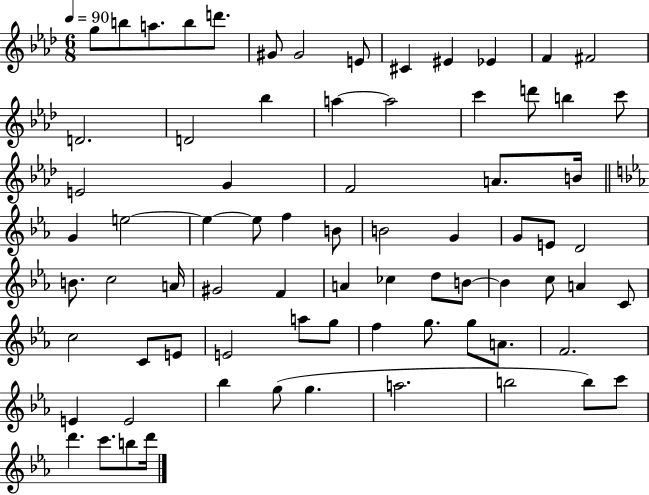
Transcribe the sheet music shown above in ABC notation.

X:1
T:
M:6/8
L:1/8
Q:1/4=90
K:Ab
g =b =a3/2 =b =d'3/2 | ^G ^G4 =E | ^C2 ^E2 _E2 | F2 ^F4 |
=D6 | =D4 b2 | =a2- =a4 | c'2 =d' =b2 c' |
=E4 G2 | F4 =A3/2 =B/2 ||
K:Eb
G2 =e4- | =e2- =e f2 =B | =B4 G2 | G =E D4 |
=B3/2 c4 =A/2 | ^G4 F2 | =A2 _c2 d =B- | =B2 c =A2 C |
c4 C =E | =E4 =a g | f2 g3/2 g =A3/2 | F6 |
=E2 =E4 | b2 (g g3 | =a6 | =b4 =b) c' |
d'3 c'3/2 =b d'/2 |]